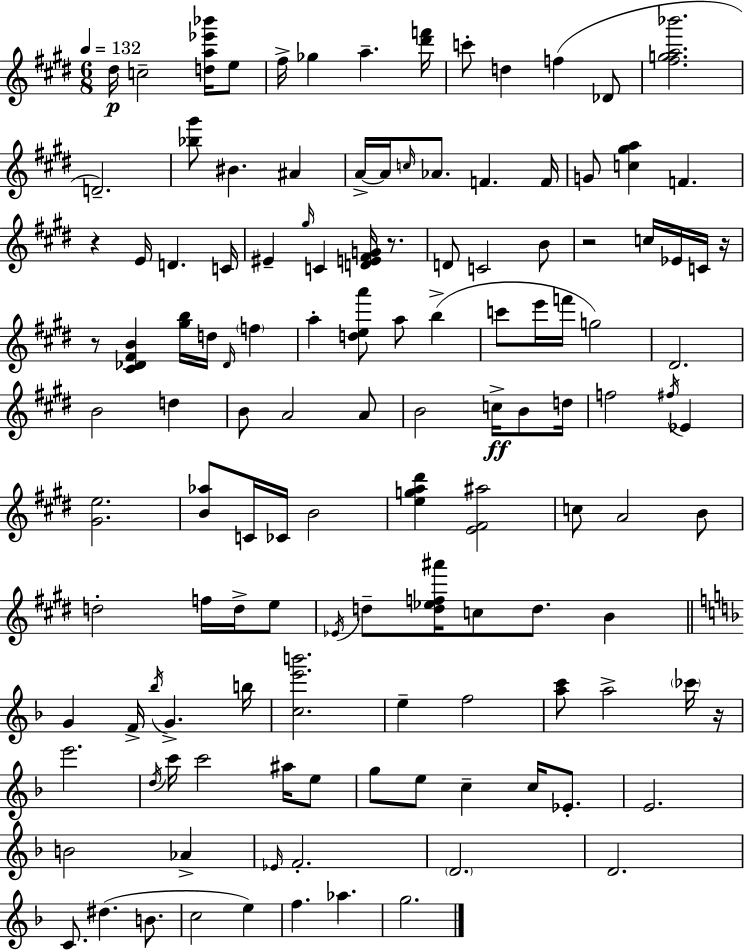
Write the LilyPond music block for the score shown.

{
  \clef treble
  \numericTimeSignature
  \time 6/8
  \key e \major
  \tempo 4 = 132
  dis''16\p c''2-- <d'' a'' ees''' bes'''>16 e''8 | fis''16-> ges''4 a''4.-- <dis''' f'''>16 | c'''8-. d''4 f''4( des'8 | <fis'' g'' a'' bes'''>2. | \break d'2.--) | <bes'' gis'''>8 bis'4. ais'4 | a'16->~ a'16 \grace { c''16 } aes'8. f'4. f'16 | g'8 <c'' gis'' a''>4 f'4. | \break r4 e'16 d'4. c'16 | eis'4-- \grace { gis''16 } c'4 <d' e' fis' g'>16 r8. | d'8 c'2 b'8 | r2 c''16 ees'16 c'16 r16 | \break r8 <cis' des' fis' b'>4 <gis'' b''>16 d''16 \grace { des'16 } \parenthesize f''4 | a''4-. <d'' e'' a'''>8 a''8 b''4->( | c'''8 e'''16 f'''16 g''2) | dis'2. | \break b'2 d''4 | b'8 a'2 a'8 | b'2 c''16->\ff b'8 d''16 | f''2 \acciaccatura { fis''16 } ees'4 | \break <gis' e''>2. | <b' aes''>8 c'16 ces'16 b'2 | <e'' g'' a'' dis'''>4 <e' fis' ais''>2 | c''8 a'2 b'8 | \break d''2-. f''16 d''16-> e''8 | \acciaccatura { ees'16 } d''8-- <d'' ees'' f'' ais'''>16 c''8 d''8. b'4 | \bar "||" \break \key d \minor g'4 f'16-> \acciaccatura { bes''16 } g'4.-> b''16 | <c'' e''' b'''>2. | e''4-- f''2 | <a'' c'''>8 a''2-> \parenthesize ces'''16 r16 | \break e'''2. | \acciaccatura { d''16 } c'''16 c'''2 ais''16 e''8 | g''8 e''8 c''4-- c''16 ees'8.-. | e'2. | \break b'2 aes'4-> | \grace { ees'16 } f'2.-. | \parenthesize d'2. | d'2. | \break c'8. dis''4.( b'8. | c''2 e''4) | f''4. aes''4. | g''2. | \break \bar "|."
}